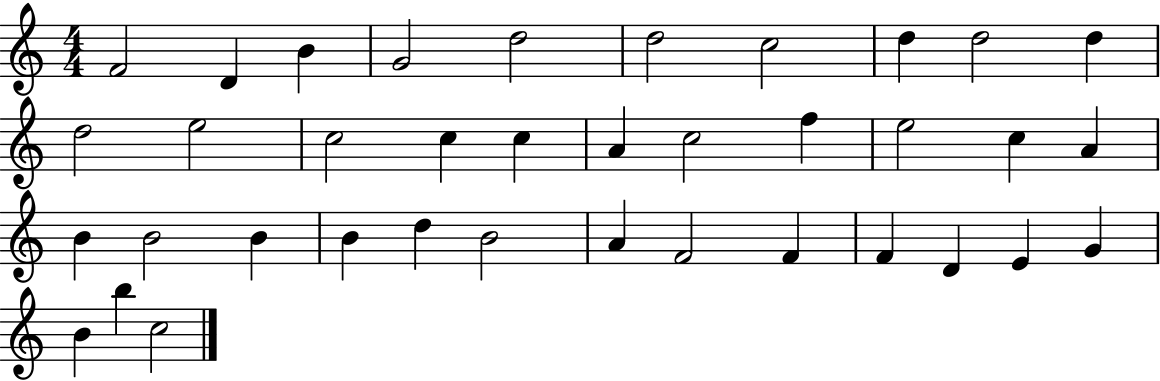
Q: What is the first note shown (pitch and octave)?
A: F4